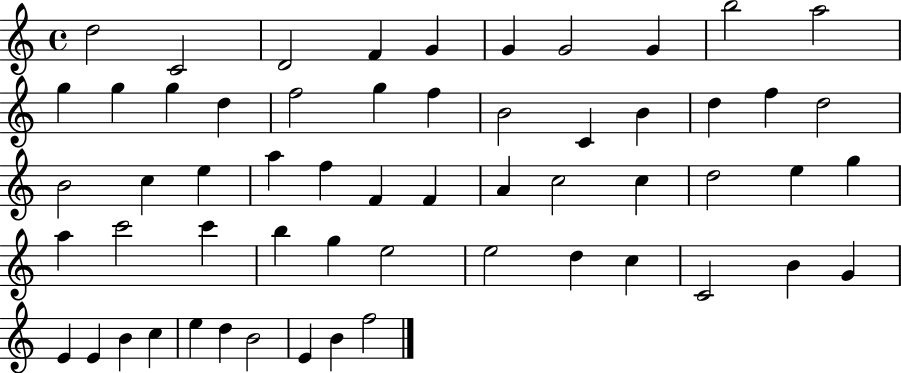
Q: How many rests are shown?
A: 0